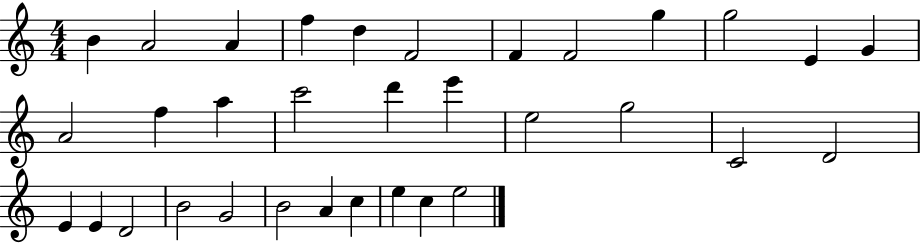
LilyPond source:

{
  \clef treble
  \numericTimeSignature
  \time 4/4
  \key c \major
  b'4 a'2 a'4 | f''4 d''4 f'2 | f'4 f'2 g''4 | g''2 e'4 g'4 | \break a'2 f''4 a''4 | c'''2 d'''4 e'''4 | e''2 g''2 | c'2 d'2 | \break e'4 e'4 d'2 | b'2 g'2 | b'2 a'4 c''4 | e''4 c''4 e''2 | \break \bar "|."
}